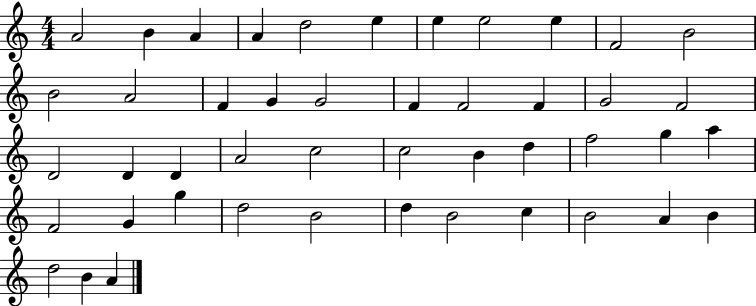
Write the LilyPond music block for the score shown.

{
  \clef treble
  \numericTimeSignature
  \time 4/4
  \key c \major
  a'2 b'4 a'4 | a'4 d''2 e''4 | e''4 e''2 e''4 | f'2 b'2 | \break b'2 a'2 | f'4 g'4 g'2 | f'4 f'2 f'4 | g'2 f'2 | \break d'2 d'4 d'4 | a'2 c''2 | c''2 b'4 d''4 | f''2 g''4 a''4 | \break f'2 g'4 g''4 | d''2 b'2 | d''4 b'2 c''4 | b'2 a'4 b'4 | \break d''2 b'4 a'4 | \bar "|."
}